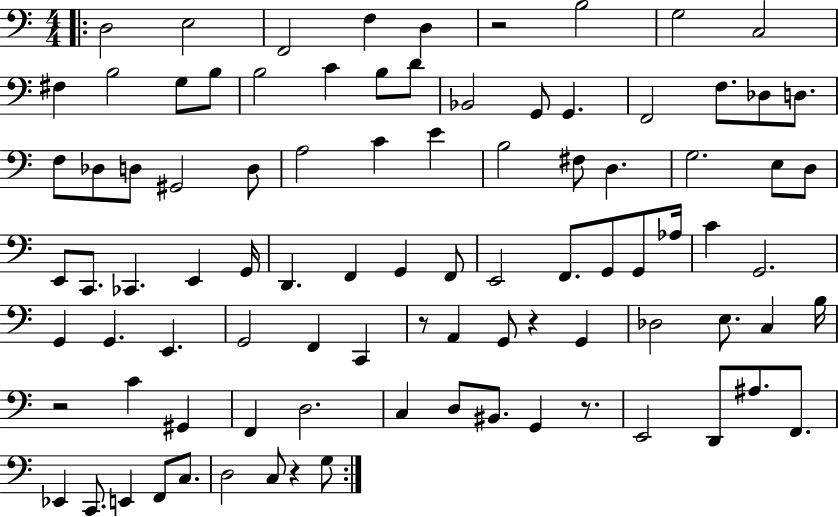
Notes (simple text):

D3/h E3/h F2/h F3/q D3/q R/h B3/h G3/h C3/h F#3/q B3/h G3/e B3/e B3/h C4/q B3/e D4/e Bb2/h G2/e G2/q. F2/h F3/e. Db3/e D3/e. F3/e Db3/e D3/e G#2/h D3/e A3/h C4/q E4/q B3/h F#3/e D3/q. G3/h. E3/e D3/e E2/e C2/e. Cb2/q. E2/q G2/s D2/q. F2/q G2/q F2/e E2/h F2/e. G2/e G2/e Ab3/s C4/q G2/h. G2/q G2/q. E2/q. G2/h F2/q C2/q R/e A2/q G2/e R/q G2/q Db3/h E3/e. C3/q B3/s R/h C4/q G#2/q F2/q D3/h. C3/q D3/e B#2/e. G2/q R/e. E2/h D2/e A#3/e. F2/e. Eb2/q C2/e. E2/q F2/e C3/e. D3/h C3/e R/q G3/e